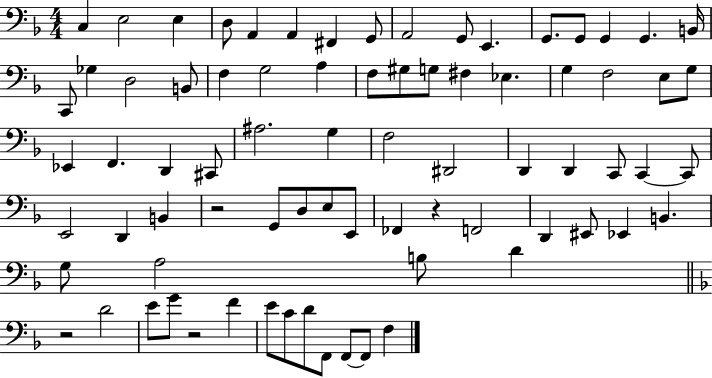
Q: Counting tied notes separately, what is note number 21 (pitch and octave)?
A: F3